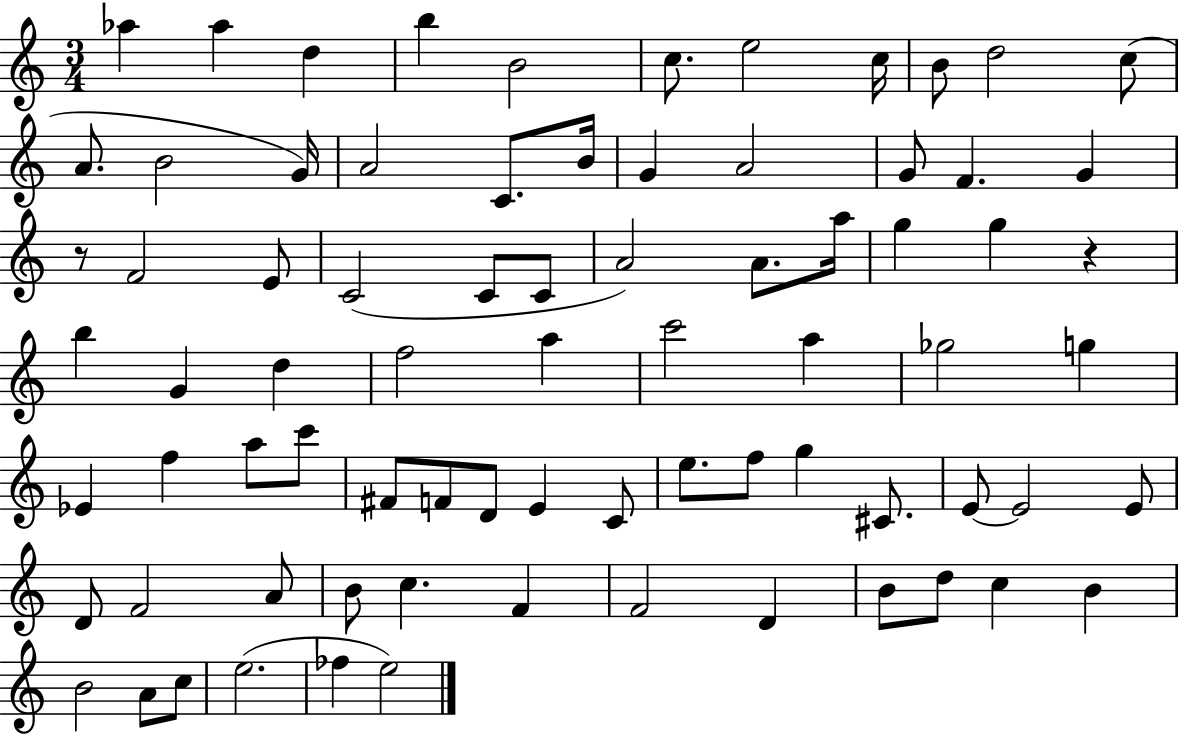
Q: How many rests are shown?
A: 2